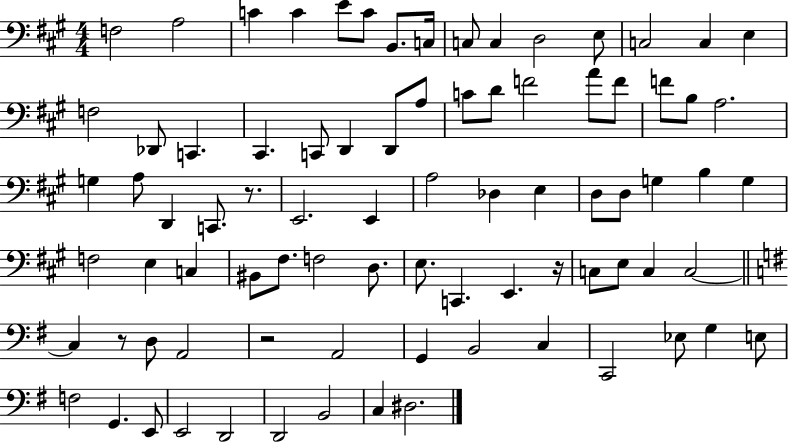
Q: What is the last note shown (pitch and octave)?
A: D#3